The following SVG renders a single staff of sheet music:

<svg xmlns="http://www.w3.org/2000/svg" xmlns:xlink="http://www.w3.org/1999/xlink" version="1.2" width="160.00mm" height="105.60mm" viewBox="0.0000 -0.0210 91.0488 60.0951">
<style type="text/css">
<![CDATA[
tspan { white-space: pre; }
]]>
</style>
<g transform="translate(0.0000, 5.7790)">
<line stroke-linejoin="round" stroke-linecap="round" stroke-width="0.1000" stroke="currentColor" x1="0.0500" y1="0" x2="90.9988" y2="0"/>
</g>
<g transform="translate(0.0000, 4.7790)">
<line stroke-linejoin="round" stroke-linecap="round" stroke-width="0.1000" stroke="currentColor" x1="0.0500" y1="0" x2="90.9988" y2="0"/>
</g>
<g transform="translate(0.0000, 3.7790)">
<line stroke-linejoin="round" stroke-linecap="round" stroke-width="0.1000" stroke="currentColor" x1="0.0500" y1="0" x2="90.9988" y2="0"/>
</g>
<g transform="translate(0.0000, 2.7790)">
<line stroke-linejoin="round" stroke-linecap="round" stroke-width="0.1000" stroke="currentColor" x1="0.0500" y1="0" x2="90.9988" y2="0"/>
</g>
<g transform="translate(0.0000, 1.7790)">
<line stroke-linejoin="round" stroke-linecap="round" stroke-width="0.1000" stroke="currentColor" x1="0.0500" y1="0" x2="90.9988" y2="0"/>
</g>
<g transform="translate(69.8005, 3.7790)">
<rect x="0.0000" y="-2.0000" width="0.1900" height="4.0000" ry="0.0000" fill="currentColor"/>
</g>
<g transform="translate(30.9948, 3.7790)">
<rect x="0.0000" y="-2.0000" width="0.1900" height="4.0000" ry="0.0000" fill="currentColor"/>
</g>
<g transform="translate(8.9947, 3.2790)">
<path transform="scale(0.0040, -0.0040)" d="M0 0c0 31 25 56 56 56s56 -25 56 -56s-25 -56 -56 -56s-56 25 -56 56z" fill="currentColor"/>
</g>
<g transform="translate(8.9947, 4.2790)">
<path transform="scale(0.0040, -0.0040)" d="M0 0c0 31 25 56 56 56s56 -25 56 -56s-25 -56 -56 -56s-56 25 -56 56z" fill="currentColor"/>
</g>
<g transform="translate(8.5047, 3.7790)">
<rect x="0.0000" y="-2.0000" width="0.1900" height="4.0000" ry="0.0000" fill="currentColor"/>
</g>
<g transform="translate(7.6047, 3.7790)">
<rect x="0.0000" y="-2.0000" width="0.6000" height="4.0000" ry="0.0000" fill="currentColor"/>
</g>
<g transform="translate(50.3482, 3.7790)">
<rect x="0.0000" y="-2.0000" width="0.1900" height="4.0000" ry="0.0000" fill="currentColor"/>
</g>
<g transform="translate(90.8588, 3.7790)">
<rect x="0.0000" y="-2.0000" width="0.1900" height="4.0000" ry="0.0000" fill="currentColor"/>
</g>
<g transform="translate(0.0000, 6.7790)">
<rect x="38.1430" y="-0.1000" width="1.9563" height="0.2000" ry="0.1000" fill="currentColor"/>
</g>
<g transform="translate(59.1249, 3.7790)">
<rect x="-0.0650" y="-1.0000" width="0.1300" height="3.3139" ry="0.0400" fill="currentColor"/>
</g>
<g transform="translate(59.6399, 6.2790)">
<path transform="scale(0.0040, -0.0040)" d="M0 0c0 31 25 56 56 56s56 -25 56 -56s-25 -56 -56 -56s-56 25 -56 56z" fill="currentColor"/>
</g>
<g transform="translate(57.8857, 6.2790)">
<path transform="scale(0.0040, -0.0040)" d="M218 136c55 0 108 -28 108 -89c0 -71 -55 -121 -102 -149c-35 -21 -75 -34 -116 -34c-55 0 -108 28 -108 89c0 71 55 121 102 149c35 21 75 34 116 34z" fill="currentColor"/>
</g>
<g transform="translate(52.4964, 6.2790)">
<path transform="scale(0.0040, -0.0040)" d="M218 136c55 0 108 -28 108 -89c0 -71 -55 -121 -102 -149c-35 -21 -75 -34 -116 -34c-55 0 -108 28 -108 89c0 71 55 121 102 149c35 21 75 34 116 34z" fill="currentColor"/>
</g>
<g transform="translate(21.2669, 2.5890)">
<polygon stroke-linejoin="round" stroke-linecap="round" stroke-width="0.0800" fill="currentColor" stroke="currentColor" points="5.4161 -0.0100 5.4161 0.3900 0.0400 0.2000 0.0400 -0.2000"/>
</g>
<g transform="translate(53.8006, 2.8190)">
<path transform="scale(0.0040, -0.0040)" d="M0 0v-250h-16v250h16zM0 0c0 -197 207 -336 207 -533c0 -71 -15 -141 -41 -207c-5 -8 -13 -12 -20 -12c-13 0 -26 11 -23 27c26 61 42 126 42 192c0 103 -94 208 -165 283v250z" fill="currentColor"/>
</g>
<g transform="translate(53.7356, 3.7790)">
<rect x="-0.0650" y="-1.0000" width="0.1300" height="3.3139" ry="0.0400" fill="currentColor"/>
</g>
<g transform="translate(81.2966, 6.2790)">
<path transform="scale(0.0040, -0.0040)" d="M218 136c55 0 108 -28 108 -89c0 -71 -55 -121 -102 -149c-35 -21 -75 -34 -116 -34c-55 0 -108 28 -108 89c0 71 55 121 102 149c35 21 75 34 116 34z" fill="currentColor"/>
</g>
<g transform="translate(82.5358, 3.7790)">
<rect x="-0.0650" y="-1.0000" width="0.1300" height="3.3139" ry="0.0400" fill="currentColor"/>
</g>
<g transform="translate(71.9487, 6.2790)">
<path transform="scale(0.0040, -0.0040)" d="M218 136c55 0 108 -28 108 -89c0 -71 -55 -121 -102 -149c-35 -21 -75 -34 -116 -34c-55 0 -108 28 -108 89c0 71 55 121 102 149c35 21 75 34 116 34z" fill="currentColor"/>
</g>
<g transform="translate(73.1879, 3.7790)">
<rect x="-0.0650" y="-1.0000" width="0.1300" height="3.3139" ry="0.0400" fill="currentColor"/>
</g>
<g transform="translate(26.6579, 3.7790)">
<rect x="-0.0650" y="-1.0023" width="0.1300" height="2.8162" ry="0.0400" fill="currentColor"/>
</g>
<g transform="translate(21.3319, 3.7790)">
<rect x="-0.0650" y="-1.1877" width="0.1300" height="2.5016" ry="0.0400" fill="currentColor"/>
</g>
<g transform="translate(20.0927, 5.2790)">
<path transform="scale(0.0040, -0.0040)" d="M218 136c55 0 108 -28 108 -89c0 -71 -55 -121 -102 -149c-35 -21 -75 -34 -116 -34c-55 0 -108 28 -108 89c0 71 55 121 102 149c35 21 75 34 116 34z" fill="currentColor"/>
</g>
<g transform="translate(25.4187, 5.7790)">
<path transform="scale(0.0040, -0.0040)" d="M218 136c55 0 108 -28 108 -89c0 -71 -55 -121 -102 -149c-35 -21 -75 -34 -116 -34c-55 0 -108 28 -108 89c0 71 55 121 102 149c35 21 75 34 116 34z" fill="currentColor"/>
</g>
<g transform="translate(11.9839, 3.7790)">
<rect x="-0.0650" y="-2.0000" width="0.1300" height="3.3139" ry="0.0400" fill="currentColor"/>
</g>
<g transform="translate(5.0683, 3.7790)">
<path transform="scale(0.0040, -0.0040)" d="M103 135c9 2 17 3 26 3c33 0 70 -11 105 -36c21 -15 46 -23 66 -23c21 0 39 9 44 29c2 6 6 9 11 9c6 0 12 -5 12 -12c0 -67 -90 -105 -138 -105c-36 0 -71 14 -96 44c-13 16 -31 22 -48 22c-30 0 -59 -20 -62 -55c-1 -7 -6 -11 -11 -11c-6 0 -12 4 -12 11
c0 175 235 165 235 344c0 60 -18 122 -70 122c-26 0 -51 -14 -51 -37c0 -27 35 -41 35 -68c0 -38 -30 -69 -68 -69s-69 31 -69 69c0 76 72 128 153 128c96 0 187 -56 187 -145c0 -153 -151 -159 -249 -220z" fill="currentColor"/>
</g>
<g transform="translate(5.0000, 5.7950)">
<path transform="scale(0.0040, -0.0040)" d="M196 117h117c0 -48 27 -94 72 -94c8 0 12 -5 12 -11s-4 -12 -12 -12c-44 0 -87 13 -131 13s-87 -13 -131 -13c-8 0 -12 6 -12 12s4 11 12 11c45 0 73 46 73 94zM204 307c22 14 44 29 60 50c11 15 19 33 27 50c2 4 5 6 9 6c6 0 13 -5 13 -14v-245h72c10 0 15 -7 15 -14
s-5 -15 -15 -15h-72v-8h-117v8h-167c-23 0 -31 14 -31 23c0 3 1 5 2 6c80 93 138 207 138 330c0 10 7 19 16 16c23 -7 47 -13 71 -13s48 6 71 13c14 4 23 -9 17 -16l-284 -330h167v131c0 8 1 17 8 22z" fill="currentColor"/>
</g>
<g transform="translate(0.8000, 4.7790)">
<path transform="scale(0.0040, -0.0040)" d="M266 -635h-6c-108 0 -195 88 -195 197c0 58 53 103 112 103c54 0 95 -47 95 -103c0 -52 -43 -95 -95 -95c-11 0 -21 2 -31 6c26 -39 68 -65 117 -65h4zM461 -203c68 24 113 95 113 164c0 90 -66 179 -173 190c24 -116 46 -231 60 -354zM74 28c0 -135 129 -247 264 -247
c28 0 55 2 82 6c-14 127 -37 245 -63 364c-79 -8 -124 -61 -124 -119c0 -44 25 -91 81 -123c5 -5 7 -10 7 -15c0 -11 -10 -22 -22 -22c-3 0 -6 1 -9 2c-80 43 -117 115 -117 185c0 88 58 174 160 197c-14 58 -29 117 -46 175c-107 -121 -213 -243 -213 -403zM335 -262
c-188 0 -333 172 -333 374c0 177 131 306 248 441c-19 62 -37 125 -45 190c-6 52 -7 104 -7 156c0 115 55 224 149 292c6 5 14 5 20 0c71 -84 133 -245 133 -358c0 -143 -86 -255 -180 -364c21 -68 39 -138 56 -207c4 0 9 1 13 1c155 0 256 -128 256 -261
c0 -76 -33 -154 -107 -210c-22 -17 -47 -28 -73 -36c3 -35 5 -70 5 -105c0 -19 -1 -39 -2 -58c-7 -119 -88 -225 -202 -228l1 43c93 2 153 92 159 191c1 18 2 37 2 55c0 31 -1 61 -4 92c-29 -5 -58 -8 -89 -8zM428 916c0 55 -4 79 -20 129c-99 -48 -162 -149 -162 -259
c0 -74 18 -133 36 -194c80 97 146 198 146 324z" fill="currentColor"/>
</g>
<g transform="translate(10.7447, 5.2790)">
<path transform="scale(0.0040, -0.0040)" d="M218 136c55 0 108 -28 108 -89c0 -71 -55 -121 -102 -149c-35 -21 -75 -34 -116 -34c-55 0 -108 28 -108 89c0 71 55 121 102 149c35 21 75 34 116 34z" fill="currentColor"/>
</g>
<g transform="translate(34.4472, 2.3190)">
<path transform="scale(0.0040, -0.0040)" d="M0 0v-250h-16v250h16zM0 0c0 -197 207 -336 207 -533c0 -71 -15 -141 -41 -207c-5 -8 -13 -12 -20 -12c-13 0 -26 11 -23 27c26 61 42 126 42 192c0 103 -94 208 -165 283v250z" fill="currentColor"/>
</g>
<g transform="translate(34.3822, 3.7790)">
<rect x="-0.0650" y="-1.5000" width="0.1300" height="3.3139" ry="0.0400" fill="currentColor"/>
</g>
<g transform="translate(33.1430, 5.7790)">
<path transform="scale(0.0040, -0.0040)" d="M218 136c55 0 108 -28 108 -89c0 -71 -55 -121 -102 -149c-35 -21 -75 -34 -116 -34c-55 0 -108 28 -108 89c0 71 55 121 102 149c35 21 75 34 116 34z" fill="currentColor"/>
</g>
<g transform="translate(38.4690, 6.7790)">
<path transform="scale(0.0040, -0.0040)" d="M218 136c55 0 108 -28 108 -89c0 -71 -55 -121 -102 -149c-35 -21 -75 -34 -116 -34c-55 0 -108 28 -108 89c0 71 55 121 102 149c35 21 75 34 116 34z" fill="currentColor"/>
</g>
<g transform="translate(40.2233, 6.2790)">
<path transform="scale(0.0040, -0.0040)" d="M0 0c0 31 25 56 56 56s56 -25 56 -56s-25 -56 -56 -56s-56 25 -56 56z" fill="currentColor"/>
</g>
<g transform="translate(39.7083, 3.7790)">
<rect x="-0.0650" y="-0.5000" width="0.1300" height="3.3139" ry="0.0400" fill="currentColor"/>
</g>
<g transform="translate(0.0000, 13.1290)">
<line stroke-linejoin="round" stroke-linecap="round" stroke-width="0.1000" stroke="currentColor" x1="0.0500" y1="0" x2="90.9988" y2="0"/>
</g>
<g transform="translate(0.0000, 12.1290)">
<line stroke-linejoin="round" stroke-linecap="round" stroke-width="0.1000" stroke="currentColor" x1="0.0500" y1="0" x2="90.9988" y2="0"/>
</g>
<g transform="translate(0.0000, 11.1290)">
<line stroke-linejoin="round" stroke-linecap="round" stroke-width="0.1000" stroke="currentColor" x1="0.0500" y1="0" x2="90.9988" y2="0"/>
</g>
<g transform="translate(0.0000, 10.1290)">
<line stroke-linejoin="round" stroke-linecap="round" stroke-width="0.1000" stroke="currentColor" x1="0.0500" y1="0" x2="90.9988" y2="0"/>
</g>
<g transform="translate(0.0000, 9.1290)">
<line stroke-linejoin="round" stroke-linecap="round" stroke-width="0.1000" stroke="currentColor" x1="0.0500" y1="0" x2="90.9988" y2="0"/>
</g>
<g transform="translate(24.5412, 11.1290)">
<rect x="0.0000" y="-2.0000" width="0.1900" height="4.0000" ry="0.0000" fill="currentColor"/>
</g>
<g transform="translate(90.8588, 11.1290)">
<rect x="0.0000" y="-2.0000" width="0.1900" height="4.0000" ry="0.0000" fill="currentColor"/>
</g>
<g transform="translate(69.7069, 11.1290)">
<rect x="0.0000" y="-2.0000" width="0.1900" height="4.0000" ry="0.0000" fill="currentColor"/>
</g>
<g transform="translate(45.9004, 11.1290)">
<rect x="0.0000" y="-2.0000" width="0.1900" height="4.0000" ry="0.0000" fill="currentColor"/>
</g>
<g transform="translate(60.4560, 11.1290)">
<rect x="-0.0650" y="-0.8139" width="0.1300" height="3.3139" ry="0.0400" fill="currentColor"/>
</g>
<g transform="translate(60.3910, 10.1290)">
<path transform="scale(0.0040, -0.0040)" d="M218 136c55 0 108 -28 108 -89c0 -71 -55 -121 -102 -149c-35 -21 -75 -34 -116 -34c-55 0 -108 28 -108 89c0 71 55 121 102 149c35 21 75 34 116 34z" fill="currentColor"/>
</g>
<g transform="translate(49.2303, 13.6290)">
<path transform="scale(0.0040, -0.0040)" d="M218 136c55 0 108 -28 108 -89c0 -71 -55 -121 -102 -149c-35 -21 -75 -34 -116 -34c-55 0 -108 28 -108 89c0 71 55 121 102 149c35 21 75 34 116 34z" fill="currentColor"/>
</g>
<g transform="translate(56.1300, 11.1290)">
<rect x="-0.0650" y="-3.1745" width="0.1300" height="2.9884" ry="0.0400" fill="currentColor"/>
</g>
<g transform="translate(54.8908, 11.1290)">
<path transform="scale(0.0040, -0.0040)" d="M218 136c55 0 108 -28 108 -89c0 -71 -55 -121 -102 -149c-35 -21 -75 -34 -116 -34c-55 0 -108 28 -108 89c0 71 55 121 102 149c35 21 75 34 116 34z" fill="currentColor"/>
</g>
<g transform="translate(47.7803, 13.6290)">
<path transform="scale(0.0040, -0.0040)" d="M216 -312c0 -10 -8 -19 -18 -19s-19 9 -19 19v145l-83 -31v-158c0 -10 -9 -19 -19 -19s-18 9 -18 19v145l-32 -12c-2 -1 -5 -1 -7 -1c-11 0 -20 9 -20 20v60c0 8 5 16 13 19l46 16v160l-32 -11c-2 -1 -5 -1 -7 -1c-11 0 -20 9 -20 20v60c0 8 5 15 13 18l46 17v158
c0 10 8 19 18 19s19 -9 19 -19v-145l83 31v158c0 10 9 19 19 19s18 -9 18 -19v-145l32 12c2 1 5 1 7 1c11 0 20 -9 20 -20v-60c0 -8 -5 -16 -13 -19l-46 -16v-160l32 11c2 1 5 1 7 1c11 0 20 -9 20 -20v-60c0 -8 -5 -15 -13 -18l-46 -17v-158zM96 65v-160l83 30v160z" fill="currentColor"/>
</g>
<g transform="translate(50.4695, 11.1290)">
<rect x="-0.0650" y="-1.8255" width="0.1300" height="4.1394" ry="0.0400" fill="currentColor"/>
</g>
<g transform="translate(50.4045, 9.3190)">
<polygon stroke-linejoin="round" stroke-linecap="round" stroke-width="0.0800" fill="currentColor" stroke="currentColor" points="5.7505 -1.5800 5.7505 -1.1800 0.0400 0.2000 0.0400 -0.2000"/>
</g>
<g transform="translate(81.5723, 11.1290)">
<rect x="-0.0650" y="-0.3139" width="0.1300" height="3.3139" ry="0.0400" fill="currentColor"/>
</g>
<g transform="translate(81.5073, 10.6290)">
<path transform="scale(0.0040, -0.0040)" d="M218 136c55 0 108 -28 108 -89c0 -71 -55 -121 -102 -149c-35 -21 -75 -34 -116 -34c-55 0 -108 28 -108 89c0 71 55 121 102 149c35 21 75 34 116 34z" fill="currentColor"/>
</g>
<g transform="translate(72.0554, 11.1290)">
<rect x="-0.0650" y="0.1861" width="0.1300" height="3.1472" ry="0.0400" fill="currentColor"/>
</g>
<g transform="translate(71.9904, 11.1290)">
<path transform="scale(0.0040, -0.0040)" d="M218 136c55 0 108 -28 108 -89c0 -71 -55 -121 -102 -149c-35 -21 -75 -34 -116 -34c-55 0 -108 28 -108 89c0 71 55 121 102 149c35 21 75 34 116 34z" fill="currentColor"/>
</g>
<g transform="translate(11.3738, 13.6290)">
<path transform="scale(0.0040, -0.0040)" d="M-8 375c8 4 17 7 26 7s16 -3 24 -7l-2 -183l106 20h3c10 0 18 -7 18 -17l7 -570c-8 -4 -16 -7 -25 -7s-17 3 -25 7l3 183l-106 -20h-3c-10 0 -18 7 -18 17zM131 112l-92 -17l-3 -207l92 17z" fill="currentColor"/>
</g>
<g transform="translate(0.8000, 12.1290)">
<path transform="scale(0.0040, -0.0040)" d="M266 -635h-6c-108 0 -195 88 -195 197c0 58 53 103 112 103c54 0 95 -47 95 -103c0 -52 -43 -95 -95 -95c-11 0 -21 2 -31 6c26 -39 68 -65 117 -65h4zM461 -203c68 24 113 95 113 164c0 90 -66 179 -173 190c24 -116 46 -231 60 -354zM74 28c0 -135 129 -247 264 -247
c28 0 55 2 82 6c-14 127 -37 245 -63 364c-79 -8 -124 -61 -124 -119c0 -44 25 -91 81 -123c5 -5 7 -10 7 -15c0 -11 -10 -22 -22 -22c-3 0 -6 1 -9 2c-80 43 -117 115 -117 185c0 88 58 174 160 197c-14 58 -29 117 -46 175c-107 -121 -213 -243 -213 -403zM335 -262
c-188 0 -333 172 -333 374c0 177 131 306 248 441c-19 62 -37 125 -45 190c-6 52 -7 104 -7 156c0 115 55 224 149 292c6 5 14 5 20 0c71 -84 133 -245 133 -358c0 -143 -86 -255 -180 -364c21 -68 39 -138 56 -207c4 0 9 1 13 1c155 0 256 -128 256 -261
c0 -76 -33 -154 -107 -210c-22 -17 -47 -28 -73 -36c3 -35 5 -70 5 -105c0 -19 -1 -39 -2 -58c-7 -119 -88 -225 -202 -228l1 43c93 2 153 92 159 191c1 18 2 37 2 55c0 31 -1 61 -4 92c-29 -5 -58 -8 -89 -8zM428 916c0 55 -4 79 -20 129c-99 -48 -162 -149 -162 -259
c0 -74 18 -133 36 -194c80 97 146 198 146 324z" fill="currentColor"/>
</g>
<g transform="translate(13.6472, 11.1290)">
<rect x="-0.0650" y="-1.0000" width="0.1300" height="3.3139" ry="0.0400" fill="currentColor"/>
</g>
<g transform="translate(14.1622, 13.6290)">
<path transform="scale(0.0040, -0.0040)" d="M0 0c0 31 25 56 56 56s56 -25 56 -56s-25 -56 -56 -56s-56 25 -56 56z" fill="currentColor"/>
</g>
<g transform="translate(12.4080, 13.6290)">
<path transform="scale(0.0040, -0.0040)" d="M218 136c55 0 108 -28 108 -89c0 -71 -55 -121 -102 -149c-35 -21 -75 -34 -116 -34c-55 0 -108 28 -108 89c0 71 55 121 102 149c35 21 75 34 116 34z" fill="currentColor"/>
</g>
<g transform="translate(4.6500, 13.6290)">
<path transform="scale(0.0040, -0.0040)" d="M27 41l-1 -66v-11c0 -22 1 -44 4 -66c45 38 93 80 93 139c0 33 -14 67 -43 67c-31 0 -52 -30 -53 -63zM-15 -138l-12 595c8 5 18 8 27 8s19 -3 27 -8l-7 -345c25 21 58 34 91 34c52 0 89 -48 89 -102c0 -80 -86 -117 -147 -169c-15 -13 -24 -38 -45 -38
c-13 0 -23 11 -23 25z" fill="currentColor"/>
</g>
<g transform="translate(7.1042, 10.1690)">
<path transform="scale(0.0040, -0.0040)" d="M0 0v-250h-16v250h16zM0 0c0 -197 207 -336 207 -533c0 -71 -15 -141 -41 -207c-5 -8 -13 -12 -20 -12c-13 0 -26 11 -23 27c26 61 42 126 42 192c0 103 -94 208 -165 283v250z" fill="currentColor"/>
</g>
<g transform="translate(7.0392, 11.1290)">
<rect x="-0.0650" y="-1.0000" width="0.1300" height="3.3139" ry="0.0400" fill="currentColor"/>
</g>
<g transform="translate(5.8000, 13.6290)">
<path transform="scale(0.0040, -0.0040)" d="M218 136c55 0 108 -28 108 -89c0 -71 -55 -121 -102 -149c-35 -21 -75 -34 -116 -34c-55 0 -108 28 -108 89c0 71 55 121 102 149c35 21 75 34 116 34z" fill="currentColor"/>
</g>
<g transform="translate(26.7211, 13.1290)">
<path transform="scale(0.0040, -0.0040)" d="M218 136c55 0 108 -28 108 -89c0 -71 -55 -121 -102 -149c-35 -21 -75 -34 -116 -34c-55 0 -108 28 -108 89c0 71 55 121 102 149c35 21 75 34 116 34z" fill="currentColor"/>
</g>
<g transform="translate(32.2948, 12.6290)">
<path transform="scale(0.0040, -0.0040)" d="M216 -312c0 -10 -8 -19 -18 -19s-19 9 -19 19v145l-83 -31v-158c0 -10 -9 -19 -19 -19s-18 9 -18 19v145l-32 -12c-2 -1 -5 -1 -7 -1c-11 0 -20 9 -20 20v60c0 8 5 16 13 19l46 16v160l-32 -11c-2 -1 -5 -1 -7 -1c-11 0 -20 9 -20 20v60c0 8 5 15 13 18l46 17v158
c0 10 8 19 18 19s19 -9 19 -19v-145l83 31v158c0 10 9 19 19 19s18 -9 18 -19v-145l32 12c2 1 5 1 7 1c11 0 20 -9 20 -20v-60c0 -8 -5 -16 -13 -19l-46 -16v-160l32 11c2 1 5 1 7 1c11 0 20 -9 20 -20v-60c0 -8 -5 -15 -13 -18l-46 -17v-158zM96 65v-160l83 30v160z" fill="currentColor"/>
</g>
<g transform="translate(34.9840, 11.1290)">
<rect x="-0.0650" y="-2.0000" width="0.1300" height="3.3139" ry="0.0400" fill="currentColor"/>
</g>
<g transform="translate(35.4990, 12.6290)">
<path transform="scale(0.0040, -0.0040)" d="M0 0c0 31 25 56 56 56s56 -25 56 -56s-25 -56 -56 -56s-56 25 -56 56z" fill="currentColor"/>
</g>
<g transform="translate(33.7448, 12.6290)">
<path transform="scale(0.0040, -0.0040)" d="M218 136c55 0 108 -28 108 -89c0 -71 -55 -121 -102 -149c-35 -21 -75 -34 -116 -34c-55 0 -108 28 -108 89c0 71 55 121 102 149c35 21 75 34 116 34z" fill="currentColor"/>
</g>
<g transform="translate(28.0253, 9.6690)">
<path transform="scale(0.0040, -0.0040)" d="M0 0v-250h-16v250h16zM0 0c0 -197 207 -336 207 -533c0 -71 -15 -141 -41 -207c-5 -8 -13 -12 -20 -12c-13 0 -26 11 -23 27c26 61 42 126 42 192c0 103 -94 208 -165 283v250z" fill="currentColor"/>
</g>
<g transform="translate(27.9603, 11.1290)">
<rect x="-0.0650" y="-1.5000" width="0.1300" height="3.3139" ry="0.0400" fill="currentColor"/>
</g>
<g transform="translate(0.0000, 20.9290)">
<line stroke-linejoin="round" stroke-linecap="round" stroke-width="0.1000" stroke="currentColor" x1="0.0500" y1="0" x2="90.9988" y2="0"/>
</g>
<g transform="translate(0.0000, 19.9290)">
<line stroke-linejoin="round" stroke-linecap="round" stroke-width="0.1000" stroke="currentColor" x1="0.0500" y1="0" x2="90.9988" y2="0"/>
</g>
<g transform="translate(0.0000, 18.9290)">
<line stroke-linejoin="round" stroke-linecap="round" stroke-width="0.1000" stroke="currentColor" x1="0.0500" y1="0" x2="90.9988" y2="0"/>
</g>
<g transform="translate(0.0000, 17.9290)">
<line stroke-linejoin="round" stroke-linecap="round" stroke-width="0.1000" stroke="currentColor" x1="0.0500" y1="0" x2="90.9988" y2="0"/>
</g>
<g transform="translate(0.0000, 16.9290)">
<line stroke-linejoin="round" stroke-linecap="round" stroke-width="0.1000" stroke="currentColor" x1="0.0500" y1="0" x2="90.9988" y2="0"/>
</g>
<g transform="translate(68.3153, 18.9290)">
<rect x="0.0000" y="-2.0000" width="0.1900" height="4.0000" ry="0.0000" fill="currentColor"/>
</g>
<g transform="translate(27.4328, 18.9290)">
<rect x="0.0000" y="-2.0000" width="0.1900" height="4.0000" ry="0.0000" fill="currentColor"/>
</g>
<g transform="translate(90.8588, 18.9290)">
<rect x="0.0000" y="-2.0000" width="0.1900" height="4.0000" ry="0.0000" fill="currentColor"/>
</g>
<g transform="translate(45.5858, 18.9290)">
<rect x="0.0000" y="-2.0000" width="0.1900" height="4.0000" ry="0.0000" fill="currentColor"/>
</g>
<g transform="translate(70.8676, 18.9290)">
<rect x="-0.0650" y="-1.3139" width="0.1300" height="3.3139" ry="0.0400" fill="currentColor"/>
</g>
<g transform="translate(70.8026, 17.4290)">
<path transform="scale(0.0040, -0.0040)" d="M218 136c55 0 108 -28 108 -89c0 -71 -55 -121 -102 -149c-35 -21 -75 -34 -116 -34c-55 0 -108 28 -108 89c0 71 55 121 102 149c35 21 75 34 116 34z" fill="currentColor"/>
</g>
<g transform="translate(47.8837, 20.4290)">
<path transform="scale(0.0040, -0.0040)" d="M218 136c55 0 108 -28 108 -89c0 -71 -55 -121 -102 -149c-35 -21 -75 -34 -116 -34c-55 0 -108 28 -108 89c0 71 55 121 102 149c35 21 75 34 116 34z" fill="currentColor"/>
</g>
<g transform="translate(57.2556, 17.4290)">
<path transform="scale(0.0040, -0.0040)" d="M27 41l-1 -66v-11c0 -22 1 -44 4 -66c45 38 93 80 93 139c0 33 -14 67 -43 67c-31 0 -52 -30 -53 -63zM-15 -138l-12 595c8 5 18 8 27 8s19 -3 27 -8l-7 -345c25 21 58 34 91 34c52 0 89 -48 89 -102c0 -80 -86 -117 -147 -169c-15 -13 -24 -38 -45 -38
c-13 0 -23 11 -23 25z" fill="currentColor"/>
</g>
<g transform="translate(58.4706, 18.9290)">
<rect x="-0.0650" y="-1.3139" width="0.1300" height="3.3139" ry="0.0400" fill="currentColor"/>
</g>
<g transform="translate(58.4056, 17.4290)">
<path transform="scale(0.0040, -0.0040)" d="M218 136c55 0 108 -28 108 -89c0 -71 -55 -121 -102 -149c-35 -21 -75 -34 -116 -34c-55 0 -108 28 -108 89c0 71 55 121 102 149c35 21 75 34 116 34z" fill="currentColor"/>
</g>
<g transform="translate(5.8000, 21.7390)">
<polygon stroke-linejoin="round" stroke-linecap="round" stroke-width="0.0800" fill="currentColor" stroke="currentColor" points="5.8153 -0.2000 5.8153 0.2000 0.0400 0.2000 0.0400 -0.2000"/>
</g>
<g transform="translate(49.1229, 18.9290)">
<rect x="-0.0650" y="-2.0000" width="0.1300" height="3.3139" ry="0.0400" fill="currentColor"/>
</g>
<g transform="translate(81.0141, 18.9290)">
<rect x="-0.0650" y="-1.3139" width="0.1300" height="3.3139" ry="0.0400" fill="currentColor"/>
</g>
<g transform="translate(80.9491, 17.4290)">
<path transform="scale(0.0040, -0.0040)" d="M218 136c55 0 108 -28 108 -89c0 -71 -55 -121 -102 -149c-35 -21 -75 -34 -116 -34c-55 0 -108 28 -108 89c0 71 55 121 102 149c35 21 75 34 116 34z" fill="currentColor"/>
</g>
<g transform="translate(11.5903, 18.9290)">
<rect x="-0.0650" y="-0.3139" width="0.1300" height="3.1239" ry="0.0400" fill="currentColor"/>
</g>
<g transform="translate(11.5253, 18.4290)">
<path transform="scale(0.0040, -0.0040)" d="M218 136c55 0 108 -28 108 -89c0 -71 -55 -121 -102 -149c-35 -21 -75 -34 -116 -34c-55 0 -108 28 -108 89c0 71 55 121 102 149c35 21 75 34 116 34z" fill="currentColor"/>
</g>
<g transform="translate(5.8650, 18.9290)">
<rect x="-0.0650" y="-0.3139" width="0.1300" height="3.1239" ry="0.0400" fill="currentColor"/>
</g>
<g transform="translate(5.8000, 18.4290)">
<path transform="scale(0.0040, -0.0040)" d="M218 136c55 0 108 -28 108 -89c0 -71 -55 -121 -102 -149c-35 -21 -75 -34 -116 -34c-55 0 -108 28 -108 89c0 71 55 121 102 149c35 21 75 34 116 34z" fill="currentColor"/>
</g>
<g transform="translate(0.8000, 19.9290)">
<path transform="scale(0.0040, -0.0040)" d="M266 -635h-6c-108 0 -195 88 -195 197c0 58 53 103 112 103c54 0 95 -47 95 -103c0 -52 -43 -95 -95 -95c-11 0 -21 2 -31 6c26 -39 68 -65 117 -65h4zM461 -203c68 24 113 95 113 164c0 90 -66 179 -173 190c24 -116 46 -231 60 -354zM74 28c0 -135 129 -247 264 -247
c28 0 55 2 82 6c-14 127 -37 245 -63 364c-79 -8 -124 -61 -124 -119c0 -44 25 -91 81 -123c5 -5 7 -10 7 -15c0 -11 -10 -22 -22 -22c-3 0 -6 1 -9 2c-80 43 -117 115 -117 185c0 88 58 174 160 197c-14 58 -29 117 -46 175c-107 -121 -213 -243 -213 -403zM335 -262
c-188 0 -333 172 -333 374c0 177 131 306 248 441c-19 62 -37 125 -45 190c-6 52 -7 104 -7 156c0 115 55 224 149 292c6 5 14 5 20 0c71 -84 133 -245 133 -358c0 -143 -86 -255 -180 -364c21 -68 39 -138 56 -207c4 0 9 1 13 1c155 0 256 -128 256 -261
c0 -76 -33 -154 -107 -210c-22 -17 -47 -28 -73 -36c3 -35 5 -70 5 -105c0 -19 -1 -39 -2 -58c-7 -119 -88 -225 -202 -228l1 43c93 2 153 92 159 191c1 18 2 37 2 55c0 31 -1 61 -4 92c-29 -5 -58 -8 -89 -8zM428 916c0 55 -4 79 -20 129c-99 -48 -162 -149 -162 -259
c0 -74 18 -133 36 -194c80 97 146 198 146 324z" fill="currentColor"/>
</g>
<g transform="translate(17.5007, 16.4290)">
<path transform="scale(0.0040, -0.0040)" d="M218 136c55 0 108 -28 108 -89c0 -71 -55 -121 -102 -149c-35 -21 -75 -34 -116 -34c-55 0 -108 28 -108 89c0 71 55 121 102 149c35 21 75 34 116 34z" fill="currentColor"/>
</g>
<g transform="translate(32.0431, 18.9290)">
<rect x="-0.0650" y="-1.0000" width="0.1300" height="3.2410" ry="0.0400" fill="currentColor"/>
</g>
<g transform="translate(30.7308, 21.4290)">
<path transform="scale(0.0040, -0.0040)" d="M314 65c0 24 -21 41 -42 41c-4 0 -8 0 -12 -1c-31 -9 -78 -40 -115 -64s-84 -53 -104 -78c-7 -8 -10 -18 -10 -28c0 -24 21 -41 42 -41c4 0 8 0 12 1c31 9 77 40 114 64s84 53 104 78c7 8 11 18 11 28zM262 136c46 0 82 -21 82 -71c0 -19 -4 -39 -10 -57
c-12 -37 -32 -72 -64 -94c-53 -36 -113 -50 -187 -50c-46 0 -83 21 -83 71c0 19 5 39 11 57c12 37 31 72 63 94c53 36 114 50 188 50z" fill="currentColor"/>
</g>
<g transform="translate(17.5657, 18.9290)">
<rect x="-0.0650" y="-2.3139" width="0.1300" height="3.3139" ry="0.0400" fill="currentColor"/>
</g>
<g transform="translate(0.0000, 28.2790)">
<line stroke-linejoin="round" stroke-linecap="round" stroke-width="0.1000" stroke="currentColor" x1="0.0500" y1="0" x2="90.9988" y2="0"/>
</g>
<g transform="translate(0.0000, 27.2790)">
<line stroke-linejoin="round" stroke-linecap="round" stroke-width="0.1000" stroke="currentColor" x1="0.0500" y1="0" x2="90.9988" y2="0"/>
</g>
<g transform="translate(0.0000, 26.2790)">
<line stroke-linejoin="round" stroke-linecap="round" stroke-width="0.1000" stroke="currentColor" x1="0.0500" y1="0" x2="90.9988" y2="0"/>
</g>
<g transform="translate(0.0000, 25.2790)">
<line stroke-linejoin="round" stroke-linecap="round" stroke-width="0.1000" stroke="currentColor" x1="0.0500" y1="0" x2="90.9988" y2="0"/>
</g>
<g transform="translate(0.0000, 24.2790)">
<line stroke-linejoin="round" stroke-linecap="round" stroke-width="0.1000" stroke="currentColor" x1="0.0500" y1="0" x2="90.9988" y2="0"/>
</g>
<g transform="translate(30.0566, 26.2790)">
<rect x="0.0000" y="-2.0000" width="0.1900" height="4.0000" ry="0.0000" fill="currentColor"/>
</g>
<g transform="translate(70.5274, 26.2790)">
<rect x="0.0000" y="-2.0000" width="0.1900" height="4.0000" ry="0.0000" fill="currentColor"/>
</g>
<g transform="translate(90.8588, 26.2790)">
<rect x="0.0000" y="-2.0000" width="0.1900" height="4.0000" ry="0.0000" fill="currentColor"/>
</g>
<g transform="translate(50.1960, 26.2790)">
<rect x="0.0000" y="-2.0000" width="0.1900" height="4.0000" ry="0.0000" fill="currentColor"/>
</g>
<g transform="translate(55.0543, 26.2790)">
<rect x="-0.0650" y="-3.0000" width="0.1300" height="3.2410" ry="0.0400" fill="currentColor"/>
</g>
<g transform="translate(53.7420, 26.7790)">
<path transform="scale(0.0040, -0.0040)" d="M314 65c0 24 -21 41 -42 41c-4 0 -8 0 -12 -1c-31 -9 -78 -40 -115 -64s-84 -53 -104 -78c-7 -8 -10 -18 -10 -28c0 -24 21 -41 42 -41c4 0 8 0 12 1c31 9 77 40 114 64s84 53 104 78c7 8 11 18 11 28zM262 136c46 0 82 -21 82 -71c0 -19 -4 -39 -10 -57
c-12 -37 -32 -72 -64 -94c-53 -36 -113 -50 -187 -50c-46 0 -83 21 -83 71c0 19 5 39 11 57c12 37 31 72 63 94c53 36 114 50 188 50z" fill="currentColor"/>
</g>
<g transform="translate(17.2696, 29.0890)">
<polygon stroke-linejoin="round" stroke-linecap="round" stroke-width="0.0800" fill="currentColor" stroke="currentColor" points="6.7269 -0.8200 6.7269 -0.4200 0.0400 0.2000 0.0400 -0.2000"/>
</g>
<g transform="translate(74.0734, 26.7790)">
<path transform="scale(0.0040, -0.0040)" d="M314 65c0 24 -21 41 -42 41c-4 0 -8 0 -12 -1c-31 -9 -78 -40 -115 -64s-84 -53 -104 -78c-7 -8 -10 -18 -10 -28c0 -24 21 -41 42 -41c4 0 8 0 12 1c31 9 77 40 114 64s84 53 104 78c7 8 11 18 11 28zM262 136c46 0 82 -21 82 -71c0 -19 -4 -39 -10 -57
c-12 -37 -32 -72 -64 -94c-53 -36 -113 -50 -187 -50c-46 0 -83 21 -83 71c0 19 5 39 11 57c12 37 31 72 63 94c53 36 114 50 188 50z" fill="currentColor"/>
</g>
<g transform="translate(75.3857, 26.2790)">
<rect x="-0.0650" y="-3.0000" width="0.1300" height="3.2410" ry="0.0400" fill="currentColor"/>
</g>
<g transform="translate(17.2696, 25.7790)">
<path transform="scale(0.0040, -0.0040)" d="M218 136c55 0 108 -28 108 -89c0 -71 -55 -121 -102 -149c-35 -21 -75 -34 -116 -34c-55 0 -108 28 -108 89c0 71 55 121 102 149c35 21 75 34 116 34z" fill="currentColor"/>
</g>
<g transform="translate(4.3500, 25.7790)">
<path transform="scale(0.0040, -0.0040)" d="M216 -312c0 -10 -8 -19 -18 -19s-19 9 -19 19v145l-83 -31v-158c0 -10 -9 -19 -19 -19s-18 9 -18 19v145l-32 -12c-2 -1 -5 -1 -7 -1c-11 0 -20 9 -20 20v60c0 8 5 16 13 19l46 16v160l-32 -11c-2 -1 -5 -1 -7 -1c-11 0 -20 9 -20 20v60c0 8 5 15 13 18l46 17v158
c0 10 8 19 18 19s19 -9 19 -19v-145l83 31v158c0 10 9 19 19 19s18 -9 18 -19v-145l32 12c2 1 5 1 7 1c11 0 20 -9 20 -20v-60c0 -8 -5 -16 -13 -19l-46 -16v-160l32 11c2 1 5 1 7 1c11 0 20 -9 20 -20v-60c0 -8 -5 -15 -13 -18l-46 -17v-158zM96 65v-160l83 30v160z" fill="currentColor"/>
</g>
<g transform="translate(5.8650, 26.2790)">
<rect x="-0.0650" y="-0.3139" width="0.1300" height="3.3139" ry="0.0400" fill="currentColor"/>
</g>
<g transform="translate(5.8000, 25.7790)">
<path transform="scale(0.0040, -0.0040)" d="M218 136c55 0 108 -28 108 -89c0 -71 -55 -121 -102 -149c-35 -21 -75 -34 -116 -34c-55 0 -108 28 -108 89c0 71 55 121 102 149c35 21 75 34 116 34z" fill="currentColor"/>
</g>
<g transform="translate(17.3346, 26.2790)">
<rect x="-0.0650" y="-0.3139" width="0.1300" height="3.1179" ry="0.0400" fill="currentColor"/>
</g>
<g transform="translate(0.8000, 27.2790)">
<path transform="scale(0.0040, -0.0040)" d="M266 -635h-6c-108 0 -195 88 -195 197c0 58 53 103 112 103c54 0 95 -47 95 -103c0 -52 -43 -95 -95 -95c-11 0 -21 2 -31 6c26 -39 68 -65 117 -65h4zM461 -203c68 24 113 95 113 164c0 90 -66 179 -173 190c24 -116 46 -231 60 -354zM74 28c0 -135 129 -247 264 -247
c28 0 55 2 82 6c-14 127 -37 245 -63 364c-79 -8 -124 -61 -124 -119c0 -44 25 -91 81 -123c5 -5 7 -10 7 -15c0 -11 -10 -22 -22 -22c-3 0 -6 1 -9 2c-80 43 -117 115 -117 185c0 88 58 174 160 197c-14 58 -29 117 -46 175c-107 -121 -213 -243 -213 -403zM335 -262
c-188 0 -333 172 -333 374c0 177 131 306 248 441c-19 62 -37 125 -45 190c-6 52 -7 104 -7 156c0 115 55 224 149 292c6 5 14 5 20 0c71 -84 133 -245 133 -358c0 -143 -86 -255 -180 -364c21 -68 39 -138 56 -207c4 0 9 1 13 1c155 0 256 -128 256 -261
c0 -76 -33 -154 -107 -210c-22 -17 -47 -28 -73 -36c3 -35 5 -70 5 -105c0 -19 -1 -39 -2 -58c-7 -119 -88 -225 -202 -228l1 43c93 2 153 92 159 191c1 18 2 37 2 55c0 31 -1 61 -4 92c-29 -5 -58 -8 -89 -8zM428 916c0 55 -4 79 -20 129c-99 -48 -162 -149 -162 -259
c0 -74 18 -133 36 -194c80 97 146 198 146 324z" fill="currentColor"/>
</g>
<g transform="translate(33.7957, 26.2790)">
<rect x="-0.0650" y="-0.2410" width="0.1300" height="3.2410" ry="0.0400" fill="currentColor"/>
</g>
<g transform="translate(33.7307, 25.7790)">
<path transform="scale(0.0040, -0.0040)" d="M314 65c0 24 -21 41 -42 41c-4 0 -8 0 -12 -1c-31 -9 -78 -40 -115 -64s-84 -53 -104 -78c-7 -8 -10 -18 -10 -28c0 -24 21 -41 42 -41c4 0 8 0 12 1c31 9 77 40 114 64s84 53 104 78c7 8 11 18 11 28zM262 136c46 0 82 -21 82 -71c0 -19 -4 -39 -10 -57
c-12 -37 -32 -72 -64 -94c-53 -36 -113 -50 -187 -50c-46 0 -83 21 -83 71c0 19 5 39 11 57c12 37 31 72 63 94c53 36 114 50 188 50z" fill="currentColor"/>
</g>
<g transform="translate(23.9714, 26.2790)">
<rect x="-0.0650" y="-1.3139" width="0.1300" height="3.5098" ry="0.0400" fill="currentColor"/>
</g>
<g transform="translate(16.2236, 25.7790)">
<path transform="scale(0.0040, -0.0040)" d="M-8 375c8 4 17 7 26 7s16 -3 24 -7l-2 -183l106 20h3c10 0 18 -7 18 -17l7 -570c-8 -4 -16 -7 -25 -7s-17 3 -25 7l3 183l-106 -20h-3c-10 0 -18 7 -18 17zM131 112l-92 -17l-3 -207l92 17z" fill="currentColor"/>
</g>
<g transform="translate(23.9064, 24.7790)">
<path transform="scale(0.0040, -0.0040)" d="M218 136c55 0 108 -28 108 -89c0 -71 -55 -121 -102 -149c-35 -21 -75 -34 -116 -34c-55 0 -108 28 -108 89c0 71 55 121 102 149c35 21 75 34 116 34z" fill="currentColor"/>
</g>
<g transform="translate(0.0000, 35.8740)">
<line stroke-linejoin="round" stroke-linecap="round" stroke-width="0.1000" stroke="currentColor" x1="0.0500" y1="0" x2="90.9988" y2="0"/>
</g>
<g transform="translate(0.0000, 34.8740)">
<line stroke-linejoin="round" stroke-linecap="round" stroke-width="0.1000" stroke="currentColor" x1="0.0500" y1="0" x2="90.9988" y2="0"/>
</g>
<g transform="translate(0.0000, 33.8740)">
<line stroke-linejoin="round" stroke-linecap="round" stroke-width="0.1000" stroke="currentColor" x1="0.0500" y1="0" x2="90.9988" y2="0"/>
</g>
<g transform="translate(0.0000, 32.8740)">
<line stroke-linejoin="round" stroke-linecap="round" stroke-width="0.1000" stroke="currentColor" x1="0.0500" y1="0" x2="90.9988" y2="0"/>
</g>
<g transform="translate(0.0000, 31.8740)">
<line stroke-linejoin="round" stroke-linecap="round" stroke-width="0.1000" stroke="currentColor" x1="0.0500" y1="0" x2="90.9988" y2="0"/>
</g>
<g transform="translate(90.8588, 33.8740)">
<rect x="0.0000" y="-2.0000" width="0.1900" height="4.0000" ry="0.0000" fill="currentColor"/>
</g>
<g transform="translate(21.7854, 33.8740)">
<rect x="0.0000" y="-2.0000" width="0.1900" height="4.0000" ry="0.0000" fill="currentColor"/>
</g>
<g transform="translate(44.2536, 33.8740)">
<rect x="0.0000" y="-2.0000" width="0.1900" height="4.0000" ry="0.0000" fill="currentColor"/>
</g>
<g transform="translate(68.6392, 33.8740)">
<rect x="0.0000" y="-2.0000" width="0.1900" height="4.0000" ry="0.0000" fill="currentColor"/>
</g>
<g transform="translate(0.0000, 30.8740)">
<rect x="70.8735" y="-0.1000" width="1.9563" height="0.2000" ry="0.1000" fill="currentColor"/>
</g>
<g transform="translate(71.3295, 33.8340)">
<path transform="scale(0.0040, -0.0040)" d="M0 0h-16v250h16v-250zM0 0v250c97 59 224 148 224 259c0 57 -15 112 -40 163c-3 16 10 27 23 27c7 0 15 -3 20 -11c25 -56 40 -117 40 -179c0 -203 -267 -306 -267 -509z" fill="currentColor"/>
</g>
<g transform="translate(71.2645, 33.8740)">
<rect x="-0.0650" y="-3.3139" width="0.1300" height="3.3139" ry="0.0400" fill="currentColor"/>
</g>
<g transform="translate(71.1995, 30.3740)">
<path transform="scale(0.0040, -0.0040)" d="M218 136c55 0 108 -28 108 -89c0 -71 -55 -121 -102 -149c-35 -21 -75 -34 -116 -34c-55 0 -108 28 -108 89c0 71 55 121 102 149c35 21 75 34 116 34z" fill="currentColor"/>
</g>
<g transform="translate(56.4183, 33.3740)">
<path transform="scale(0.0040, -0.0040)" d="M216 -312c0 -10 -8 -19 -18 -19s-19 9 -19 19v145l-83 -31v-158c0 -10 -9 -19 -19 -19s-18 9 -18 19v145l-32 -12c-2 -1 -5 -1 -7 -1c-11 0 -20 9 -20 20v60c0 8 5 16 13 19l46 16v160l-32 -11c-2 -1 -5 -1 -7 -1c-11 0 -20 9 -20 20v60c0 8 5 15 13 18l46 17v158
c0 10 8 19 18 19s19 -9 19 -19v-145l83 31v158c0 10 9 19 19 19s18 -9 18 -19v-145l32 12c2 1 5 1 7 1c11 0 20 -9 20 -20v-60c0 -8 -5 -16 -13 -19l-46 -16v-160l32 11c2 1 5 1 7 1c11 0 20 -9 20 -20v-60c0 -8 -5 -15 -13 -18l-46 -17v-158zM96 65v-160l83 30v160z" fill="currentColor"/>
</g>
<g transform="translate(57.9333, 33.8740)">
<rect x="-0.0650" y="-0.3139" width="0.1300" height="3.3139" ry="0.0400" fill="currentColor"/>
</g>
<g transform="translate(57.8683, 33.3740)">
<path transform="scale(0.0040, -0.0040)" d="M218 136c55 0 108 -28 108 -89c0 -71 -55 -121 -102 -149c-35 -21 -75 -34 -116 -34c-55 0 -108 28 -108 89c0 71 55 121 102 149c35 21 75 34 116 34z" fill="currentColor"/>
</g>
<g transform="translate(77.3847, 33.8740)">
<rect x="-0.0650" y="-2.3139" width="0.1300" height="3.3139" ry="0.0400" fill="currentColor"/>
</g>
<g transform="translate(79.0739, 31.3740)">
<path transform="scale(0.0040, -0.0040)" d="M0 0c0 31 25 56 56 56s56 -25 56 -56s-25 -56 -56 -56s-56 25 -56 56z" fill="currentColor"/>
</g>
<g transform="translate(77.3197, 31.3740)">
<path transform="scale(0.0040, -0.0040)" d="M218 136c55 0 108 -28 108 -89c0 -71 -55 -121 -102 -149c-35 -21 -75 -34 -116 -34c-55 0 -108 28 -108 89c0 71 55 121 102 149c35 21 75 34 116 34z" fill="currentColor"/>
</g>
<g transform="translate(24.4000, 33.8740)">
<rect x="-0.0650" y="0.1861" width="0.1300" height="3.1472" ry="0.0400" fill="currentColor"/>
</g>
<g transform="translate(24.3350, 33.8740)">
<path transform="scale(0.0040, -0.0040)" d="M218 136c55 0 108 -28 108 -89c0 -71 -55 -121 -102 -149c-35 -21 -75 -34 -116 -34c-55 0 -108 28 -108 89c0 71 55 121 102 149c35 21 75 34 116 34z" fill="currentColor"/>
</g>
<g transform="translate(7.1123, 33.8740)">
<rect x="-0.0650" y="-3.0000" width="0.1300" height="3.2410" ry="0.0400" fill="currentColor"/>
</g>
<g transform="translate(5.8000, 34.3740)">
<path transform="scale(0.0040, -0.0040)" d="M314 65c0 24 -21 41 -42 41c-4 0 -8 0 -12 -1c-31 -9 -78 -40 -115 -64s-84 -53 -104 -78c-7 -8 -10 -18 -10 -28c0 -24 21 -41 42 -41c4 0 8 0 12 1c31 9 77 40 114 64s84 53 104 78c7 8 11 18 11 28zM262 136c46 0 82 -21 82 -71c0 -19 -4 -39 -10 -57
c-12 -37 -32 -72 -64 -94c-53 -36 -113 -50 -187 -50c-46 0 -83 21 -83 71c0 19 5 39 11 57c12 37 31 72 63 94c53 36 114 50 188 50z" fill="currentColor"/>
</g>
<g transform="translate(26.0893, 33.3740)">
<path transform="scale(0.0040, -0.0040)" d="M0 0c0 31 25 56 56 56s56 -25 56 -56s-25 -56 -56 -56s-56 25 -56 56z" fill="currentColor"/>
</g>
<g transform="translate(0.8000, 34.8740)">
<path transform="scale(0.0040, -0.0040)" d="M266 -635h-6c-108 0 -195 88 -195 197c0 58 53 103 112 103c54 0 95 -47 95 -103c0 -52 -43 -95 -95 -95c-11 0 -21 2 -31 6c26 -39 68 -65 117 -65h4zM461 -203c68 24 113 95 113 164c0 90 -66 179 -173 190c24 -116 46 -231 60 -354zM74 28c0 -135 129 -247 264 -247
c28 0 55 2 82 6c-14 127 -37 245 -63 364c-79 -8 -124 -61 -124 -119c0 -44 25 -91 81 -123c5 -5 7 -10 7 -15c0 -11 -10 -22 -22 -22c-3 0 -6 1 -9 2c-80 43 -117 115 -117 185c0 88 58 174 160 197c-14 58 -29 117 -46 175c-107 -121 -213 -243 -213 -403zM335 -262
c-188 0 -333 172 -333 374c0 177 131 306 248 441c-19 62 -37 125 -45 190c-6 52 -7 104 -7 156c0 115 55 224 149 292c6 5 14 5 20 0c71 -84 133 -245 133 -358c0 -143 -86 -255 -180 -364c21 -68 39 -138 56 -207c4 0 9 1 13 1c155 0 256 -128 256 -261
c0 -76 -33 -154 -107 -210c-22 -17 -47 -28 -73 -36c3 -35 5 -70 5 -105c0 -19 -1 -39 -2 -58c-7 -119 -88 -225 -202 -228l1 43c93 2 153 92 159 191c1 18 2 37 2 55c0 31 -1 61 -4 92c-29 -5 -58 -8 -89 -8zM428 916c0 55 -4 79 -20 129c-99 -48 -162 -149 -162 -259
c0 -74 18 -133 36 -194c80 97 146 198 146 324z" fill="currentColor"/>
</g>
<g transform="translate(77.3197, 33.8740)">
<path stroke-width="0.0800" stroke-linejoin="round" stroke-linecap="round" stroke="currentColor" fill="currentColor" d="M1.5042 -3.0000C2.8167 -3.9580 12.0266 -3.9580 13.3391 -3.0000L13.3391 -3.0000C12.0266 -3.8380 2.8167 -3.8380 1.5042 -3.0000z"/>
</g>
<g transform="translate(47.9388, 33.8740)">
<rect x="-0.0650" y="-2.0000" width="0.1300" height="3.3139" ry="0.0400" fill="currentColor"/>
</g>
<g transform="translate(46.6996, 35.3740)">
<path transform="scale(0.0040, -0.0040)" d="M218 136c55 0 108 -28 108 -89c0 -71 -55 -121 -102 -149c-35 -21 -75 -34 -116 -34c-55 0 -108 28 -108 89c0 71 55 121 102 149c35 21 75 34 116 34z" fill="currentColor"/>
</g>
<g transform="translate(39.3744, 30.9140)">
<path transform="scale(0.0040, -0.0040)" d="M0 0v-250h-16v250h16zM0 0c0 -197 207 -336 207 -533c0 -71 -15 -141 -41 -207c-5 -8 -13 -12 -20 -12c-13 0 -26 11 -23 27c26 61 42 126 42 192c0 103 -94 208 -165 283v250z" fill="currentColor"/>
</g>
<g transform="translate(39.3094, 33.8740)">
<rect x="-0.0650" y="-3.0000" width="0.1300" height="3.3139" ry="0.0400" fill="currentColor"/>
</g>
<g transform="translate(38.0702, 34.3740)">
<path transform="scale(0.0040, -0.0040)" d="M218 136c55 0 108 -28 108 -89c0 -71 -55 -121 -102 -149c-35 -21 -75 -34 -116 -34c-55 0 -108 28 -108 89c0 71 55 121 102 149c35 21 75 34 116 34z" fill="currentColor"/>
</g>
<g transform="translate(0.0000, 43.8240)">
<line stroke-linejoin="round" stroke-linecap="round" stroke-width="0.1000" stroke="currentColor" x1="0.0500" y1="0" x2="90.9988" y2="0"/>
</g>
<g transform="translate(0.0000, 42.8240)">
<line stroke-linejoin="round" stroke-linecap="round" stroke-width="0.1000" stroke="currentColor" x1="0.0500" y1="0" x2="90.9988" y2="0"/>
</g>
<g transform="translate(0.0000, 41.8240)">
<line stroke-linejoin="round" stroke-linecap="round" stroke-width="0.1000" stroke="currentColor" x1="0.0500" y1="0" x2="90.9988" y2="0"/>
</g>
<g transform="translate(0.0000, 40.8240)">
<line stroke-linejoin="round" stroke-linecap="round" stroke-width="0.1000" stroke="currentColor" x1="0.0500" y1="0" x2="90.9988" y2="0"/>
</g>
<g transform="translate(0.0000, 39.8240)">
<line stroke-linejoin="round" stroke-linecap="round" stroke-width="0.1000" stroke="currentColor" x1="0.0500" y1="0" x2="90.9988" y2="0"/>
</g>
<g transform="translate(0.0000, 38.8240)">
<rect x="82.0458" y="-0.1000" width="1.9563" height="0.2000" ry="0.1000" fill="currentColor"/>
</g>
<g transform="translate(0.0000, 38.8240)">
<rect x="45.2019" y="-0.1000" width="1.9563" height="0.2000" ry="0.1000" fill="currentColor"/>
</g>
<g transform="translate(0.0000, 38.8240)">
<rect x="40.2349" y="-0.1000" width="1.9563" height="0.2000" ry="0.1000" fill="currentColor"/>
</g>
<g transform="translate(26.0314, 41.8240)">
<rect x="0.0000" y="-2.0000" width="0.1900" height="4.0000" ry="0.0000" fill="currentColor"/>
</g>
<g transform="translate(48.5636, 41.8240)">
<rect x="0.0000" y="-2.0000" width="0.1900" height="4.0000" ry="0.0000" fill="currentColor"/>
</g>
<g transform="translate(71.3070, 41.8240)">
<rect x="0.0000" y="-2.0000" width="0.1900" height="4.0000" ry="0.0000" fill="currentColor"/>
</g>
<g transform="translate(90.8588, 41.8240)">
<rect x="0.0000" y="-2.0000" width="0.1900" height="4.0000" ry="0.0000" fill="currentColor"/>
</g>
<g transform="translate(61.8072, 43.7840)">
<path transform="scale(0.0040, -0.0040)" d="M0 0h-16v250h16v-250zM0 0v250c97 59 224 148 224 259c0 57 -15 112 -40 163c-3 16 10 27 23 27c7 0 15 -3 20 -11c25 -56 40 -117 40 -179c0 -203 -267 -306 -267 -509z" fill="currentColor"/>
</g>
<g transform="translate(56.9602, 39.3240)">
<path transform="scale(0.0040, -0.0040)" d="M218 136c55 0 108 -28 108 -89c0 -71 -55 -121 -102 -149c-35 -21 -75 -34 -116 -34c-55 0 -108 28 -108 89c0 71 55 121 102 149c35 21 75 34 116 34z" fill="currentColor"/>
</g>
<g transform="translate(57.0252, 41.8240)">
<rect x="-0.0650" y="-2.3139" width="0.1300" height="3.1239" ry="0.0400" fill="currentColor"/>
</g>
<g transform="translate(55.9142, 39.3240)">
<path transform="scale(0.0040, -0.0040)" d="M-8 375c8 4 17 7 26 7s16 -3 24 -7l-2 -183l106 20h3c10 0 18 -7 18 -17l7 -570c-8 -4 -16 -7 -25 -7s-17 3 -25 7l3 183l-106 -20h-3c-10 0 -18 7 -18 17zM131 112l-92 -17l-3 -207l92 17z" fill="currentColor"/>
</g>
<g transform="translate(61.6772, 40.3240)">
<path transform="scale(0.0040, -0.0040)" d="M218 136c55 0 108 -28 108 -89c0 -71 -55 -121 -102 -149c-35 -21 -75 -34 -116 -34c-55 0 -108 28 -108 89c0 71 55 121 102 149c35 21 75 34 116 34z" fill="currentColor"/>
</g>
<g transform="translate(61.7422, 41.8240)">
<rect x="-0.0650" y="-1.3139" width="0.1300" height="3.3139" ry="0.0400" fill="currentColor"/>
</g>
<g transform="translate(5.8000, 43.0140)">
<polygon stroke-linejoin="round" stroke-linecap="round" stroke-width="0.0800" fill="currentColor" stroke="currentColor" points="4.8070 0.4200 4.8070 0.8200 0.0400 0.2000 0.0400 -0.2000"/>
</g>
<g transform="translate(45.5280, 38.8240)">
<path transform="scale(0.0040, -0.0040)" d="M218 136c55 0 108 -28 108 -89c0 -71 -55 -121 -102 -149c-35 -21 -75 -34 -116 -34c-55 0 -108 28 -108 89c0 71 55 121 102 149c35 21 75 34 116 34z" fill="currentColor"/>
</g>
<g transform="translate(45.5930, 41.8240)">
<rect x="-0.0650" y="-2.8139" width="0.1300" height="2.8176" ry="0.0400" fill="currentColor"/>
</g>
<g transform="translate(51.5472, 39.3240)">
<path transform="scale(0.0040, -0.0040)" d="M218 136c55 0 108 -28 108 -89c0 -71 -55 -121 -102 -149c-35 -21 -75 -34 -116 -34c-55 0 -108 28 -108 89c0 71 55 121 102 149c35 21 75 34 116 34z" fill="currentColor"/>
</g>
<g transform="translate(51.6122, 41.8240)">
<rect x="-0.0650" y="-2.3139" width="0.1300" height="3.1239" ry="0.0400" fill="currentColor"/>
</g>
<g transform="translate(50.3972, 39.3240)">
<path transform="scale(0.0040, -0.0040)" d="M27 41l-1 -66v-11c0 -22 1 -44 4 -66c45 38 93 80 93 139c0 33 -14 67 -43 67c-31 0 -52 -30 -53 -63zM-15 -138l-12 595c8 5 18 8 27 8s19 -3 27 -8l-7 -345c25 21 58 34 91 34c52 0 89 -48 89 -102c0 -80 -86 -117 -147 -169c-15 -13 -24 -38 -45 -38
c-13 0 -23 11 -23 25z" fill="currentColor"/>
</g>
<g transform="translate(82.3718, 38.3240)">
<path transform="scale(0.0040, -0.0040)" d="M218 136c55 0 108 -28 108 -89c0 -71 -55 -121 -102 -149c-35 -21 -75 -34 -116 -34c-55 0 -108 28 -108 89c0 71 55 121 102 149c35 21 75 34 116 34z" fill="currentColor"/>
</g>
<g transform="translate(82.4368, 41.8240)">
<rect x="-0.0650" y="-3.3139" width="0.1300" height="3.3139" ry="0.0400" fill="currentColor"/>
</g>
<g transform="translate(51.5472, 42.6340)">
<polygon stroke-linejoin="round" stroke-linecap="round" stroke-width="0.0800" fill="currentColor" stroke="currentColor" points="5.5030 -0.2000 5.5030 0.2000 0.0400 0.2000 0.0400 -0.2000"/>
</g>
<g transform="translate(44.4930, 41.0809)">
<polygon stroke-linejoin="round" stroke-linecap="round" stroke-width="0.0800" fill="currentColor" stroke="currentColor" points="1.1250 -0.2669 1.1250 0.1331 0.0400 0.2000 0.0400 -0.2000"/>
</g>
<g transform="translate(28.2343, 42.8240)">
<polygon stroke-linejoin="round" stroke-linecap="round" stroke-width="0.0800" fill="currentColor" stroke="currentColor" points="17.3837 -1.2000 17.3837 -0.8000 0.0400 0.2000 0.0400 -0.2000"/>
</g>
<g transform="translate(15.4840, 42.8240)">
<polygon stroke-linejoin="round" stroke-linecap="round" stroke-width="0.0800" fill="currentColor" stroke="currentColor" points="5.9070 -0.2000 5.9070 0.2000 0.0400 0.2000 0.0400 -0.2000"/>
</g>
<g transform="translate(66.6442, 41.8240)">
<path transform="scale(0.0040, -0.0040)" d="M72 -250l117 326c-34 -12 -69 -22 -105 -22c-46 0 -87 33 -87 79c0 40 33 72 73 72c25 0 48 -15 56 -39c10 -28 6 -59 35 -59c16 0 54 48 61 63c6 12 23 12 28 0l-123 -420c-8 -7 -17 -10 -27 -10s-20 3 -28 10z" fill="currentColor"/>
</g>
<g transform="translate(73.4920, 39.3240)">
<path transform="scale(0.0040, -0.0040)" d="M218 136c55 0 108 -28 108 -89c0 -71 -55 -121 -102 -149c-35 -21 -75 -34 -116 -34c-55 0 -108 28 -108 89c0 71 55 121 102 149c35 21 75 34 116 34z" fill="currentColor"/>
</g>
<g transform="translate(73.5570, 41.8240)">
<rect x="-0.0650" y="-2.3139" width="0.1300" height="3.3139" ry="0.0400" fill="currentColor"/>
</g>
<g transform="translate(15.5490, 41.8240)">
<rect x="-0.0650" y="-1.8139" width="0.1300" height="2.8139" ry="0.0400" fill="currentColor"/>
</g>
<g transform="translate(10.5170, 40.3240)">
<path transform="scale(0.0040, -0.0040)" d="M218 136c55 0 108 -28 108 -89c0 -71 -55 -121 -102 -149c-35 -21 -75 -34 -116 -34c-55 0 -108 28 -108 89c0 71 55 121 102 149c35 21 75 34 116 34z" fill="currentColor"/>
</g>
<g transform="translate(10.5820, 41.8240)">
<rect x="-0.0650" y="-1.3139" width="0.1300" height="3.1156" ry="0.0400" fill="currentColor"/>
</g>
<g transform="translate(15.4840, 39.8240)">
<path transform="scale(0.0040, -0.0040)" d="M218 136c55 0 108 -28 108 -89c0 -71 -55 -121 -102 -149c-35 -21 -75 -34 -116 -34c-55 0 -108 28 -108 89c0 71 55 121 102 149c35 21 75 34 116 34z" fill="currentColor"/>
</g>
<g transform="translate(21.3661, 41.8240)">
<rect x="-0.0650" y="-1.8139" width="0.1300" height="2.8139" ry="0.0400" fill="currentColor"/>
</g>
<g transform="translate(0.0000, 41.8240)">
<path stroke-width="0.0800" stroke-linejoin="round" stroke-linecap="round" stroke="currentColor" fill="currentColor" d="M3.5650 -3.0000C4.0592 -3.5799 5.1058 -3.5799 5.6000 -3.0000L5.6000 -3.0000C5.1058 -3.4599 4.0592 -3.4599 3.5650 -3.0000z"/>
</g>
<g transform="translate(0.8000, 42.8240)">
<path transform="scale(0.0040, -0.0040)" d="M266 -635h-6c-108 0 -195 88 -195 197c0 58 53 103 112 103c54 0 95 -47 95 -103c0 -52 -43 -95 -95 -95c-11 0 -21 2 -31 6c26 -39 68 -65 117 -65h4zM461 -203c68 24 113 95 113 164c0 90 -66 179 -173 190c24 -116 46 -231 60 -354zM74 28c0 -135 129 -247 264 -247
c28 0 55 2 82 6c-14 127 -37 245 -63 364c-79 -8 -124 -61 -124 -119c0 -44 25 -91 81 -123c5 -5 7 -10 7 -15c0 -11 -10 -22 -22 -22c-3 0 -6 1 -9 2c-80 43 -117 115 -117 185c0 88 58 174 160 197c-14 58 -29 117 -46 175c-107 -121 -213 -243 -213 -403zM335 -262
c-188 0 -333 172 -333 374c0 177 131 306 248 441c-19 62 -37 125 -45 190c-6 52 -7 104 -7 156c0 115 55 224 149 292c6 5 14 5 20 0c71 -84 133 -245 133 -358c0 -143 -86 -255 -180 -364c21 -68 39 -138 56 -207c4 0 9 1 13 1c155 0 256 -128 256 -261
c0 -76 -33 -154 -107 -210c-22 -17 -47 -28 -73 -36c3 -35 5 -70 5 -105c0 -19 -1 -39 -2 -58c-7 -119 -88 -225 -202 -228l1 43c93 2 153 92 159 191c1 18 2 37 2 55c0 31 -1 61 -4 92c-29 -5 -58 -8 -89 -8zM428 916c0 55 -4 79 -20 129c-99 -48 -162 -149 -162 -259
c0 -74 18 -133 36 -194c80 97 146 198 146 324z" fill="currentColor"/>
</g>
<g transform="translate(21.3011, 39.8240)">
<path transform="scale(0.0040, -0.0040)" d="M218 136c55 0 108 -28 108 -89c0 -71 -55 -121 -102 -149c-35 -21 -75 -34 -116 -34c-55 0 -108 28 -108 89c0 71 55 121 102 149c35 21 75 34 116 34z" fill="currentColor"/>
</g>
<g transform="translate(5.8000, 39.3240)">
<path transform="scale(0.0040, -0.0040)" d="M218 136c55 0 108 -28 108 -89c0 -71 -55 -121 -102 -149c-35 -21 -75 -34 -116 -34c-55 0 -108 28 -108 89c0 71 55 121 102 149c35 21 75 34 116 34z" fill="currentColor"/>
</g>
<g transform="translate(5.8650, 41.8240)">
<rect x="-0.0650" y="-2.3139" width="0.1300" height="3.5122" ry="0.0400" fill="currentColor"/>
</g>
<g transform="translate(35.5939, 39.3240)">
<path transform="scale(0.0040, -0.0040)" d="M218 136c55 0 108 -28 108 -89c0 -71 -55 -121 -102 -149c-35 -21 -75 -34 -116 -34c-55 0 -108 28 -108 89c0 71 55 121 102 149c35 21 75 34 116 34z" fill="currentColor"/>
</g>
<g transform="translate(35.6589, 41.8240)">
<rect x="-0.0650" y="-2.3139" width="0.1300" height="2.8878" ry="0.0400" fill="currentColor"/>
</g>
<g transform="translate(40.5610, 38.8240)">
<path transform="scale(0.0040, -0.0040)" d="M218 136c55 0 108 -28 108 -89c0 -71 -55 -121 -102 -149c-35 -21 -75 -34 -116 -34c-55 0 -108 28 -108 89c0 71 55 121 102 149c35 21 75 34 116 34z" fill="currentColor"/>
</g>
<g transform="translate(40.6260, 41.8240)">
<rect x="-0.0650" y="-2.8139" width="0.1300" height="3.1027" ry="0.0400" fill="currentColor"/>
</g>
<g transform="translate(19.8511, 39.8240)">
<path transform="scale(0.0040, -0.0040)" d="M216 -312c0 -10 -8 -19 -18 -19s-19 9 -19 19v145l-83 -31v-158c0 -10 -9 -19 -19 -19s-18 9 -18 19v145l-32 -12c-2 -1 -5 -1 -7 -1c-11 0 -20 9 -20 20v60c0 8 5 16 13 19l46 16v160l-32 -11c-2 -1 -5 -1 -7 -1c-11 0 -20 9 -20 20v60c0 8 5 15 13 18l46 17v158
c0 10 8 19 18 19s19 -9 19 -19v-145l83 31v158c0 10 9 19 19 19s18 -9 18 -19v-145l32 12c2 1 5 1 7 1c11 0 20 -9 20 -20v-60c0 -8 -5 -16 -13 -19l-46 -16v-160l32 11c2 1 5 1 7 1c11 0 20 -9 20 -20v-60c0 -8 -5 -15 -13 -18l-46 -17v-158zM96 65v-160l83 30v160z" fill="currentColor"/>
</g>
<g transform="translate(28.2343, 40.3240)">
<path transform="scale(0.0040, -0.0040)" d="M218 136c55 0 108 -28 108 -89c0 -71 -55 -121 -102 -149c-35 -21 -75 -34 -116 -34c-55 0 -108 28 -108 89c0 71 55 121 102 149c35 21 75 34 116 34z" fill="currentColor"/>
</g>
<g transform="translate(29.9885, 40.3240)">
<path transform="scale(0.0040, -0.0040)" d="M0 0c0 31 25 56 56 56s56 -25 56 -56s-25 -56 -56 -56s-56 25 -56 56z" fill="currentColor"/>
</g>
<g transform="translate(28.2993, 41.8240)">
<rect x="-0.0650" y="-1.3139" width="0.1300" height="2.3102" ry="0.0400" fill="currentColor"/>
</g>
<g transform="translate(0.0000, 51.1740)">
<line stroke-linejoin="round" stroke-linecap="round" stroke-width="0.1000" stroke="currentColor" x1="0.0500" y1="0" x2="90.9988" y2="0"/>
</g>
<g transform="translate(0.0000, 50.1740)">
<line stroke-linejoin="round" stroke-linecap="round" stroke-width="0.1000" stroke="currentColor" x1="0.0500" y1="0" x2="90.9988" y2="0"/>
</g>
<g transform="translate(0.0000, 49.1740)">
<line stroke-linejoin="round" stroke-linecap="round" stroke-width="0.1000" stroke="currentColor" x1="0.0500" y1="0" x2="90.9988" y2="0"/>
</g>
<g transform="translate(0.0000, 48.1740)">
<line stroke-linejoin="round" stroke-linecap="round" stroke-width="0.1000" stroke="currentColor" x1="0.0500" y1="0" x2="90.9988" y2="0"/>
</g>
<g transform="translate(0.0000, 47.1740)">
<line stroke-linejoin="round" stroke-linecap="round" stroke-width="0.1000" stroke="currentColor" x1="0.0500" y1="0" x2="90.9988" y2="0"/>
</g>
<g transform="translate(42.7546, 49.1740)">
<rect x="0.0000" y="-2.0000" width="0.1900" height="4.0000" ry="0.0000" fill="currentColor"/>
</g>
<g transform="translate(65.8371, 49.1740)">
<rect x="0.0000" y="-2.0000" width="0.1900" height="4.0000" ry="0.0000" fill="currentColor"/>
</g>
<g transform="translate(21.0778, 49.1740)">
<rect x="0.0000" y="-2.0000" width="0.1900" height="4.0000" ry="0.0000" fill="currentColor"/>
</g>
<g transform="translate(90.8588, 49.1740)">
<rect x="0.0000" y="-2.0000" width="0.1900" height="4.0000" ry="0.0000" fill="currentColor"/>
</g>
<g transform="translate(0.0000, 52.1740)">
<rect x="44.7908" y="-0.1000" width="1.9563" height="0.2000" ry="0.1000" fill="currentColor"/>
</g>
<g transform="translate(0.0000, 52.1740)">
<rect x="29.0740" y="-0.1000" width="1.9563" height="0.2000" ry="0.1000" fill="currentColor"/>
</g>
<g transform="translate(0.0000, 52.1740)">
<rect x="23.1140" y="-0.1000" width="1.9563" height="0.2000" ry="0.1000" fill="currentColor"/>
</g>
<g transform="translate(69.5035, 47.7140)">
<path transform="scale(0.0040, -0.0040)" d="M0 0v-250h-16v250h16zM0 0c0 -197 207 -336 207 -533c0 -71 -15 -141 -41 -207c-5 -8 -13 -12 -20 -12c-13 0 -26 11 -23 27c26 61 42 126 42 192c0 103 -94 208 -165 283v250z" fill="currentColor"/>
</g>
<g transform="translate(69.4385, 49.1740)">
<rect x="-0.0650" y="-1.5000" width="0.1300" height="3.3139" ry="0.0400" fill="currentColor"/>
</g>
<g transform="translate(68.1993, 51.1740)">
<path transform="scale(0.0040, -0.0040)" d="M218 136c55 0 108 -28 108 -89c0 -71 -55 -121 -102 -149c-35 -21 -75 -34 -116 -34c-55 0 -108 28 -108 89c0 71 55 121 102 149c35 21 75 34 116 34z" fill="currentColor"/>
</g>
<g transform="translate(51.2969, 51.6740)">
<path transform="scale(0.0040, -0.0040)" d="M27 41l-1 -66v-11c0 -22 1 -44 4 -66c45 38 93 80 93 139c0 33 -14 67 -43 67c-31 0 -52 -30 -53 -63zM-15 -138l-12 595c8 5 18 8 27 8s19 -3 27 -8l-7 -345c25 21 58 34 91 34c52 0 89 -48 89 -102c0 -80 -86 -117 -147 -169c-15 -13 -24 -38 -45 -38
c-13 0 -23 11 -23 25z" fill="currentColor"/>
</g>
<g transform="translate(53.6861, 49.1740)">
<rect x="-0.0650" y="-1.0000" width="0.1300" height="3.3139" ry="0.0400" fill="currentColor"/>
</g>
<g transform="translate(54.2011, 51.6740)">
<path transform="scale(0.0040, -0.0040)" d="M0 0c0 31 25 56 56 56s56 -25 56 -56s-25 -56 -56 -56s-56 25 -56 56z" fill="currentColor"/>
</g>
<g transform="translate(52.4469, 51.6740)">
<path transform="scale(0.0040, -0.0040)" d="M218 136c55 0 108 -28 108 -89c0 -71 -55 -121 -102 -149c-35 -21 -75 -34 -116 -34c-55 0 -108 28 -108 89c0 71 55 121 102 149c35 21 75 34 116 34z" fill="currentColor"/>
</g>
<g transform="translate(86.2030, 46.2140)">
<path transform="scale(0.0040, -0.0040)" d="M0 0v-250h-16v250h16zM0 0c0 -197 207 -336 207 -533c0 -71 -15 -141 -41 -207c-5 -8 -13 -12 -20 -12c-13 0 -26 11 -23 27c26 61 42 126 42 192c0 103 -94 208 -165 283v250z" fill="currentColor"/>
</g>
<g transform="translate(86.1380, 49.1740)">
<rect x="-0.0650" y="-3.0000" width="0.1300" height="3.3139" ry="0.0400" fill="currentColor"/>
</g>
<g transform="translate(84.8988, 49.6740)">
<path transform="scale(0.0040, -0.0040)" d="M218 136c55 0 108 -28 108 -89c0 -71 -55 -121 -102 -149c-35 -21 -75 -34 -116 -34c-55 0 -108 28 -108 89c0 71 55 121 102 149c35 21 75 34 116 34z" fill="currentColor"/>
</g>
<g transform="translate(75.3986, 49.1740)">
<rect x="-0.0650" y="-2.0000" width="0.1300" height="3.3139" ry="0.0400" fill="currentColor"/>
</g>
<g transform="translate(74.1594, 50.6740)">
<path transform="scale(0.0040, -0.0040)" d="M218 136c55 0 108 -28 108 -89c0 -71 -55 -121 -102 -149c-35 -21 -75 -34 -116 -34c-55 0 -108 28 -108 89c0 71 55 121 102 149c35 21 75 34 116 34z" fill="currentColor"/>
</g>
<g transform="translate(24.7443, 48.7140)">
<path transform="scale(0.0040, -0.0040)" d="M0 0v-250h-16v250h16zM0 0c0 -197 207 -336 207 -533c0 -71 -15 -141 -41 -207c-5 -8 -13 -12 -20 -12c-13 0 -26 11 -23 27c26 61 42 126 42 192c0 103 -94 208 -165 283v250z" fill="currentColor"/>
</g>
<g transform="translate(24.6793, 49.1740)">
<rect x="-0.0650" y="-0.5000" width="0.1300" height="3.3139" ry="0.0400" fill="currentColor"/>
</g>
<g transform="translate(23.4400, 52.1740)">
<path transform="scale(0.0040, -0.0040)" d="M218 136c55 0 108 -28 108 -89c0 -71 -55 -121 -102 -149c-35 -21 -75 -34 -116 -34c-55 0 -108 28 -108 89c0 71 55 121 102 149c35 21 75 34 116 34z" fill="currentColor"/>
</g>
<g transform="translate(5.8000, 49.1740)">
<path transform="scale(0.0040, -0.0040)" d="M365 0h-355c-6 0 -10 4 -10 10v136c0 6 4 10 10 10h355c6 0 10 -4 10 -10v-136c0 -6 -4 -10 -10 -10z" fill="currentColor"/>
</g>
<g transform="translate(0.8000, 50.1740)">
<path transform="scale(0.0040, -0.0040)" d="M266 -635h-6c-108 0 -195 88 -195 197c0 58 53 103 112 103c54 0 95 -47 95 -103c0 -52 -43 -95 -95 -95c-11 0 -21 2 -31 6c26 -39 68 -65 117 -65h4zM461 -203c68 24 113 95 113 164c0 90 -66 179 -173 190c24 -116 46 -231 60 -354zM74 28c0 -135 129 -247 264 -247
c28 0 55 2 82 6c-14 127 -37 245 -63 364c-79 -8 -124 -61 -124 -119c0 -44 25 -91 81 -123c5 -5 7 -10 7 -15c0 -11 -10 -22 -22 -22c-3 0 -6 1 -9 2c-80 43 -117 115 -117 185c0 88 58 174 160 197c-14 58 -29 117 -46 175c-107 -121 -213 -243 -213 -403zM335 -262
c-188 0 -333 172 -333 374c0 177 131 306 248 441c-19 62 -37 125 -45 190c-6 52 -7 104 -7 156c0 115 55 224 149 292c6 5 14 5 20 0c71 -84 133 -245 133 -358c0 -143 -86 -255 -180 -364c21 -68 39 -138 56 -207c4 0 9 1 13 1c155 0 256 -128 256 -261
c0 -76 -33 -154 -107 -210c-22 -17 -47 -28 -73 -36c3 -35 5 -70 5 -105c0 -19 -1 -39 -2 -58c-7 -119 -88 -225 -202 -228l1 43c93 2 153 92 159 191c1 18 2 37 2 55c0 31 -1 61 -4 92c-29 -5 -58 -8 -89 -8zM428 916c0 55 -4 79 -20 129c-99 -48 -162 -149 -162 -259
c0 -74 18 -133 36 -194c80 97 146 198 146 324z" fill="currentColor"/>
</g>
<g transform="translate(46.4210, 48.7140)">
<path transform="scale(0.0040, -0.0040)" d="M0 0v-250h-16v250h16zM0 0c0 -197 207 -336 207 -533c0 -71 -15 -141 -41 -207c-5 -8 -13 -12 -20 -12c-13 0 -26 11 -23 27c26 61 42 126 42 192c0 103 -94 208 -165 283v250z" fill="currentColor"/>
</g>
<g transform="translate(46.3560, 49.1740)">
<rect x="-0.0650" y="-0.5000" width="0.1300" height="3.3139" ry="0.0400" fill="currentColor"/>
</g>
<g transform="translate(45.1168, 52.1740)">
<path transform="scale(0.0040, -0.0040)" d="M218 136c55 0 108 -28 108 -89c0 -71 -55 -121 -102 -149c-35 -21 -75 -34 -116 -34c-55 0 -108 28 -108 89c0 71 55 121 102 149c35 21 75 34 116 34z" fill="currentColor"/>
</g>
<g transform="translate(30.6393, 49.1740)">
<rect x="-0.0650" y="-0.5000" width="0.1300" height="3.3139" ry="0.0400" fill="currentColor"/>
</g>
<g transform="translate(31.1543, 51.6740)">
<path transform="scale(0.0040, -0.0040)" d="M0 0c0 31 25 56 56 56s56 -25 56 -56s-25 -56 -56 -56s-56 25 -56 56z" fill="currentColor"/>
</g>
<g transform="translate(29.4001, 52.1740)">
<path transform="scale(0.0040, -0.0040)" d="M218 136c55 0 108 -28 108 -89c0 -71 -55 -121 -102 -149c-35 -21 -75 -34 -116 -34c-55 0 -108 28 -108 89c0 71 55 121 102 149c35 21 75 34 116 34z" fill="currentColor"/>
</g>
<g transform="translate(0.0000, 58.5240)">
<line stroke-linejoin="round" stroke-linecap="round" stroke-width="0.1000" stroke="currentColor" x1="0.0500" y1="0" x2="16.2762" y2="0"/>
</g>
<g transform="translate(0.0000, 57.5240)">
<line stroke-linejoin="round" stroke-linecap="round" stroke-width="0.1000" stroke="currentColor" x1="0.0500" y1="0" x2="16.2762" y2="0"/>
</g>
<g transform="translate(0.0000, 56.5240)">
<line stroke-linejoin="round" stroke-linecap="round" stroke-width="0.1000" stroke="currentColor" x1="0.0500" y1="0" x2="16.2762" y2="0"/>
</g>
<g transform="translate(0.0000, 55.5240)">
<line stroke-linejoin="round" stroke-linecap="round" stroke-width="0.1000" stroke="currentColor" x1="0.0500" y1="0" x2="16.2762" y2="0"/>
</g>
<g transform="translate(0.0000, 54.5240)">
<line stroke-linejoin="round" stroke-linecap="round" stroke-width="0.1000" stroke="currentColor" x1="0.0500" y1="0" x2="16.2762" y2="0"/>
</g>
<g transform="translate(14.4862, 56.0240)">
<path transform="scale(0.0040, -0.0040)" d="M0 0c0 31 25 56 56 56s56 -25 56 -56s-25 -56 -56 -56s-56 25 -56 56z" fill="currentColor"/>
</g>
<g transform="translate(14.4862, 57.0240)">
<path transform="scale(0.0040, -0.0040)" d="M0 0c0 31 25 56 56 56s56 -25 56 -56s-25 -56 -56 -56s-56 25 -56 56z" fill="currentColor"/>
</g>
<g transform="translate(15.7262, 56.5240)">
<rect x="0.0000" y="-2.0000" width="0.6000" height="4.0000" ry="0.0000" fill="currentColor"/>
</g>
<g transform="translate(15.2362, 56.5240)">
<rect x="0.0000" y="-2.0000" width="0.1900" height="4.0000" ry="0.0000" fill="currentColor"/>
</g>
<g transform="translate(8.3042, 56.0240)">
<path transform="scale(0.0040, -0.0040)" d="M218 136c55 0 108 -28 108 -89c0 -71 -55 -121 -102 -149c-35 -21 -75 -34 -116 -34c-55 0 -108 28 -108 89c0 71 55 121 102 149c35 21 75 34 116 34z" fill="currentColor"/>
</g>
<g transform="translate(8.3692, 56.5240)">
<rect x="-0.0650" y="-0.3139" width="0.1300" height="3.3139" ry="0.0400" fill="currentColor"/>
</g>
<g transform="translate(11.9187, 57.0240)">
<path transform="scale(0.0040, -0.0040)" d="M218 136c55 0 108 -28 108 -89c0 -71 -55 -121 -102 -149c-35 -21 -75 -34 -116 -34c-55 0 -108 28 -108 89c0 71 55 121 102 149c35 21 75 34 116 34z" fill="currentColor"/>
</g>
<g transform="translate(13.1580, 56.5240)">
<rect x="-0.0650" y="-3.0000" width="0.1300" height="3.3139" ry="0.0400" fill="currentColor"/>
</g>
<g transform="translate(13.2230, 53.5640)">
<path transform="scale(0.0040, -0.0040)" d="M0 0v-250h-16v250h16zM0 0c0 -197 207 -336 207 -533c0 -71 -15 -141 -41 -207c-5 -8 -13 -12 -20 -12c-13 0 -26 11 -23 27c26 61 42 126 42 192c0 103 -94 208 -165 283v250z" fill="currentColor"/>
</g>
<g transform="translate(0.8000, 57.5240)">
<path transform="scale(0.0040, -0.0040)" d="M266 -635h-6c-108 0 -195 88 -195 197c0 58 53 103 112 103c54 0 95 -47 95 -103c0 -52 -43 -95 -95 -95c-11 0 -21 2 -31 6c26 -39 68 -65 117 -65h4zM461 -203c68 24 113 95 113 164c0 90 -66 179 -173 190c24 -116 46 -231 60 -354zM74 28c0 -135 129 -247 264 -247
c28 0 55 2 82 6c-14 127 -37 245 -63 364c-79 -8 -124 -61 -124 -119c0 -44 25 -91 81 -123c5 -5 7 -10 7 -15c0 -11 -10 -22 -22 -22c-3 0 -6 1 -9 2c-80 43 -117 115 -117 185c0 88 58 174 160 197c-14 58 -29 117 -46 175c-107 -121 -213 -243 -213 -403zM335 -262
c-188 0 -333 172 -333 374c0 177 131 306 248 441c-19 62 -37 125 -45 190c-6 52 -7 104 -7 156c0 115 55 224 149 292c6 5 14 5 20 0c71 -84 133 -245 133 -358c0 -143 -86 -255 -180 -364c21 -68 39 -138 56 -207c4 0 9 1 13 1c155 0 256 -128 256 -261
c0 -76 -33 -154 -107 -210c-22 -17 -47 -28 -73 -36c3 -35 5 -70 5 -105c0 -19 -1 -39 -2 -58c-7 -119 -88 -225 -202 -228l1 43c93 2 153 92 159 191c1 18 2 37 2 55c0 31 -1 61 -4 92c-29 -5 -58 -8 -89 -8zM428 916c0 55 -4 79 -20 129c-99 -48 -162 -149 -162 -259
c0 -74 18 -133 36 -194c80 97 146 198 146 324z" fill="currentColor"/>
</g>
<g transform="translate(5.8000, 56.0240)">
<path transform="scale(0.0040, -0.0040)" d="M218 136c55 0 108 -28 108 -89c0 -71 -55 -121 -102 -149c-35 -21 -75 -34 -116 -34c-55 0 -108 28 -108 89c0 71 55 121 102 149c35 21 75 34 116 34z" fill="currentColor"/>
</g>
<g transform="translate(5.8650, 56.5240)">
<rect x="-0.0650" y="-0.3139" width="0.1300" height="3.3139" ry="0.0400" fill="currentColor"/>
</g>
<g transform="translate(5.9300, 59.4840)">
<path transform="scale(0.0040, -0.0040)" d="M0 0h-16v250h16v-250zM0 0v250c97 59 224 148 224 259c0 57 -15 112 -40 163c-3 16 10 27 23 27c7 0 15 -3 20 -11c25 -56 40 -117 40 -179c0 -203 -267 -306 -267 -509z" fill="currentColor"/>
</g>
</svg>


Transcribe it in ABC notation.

X:1
T:
M:2/4
L:1/8
K:C
|: F2 F E | E C3 | D D3 | D2 D2 |
_D =D3 | E ^F3 | ^D B =d2 | B2 c2 |
c c g2 | D4 | F2 _e2 | e2 e2 |
^c2 =c e | c4 | A4 | A4 |
A4 | B3 A | F2 ^c2 | b g3- |
g e f ^f | e3/2 g a a/2 | _g =g e z | g2 b2 |
z4 | C C3 | C _D3 | E F2 A |
c c2 A :|